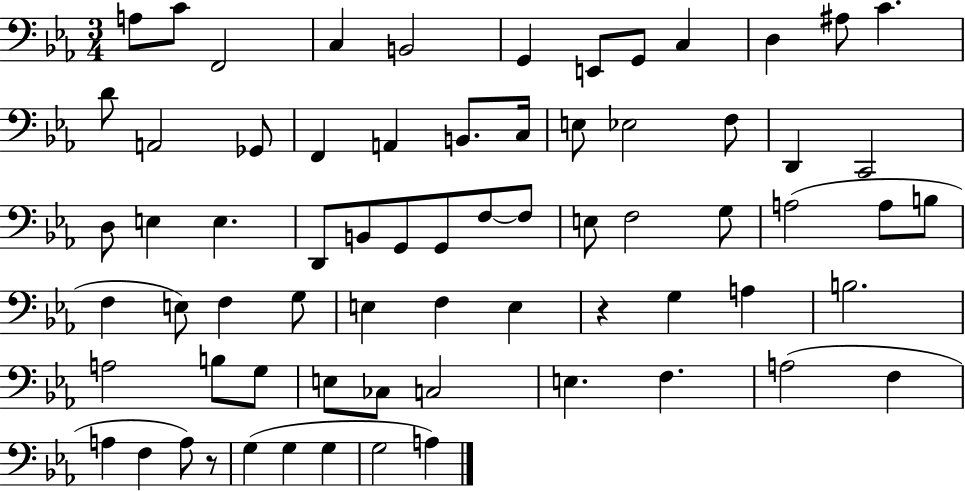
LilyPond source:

{
  \clef bass
  \numericTimeSignature
  \time 3/4
  \key ees \major
  a8 c'8 f,2 | c4 b,2 | g,4 e,8 g,8 c4 | d4 ais8 c'4. | \break d'8 a,2 ges,8 | f,4 a,4 b,8. c16 | e8 ees2 f8 | d,4 c,2 | \break d8 e4 e4. | d,8 b,8 g,8 g,8 f8~ f8 | e8 f2 g8 | a2( a8 b8 | \break f4 e8) f4 g8 | e4 f4 e4 | r4 g4 a4 | b2. | \break a2 b8 g8 | e8 ces8 c2 | e4. f4. | a2( f4 | \break a4 f4 a8) r8 | g4( g4 g4 | g2 a4) | \bar "|."
}